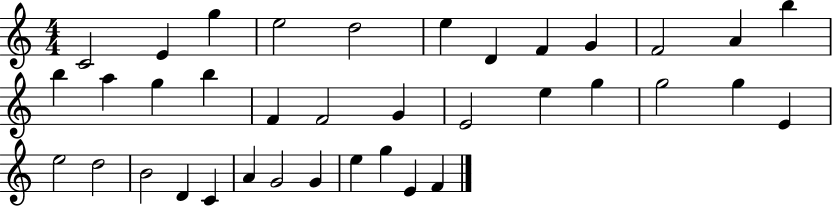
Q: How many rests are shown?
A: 0